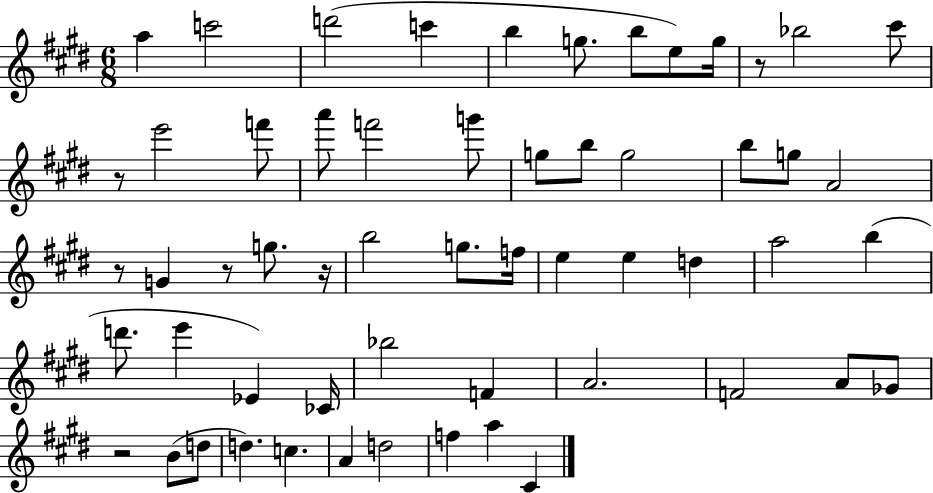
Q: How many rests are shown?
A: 6